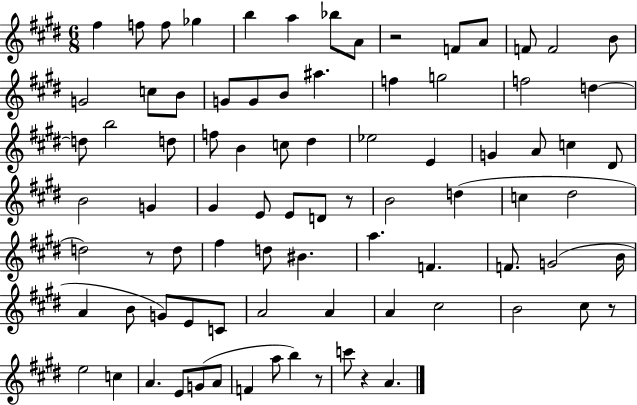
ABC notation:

X:1
T:
M:6/8
L:1/8
K:E
f2 =f =f _g2 | b2 a2 _b A | z4 =F A | =F =F4 B |
=G4 =c B | =G =G B ^a3 | =f2 =g4 | =f4 =d2- |
=d b4 =d | =f B2 =c d2 | _e4 =E2 | =G2 A =c2 D |
B4 =G2 | G2 E E =D z | B4 (=d2 | =c2 d4 |
=d4) z =d | f2 =d ^B3 | a3 =F3 | =F3/2 (=G4 B/2 |
A2 B =G) E =C | A4 A2 | A2 c4 | B4 c z |
e4 =c2 | A3 E (=G A | =F2 a b2) z | =c' z2 A3 |]